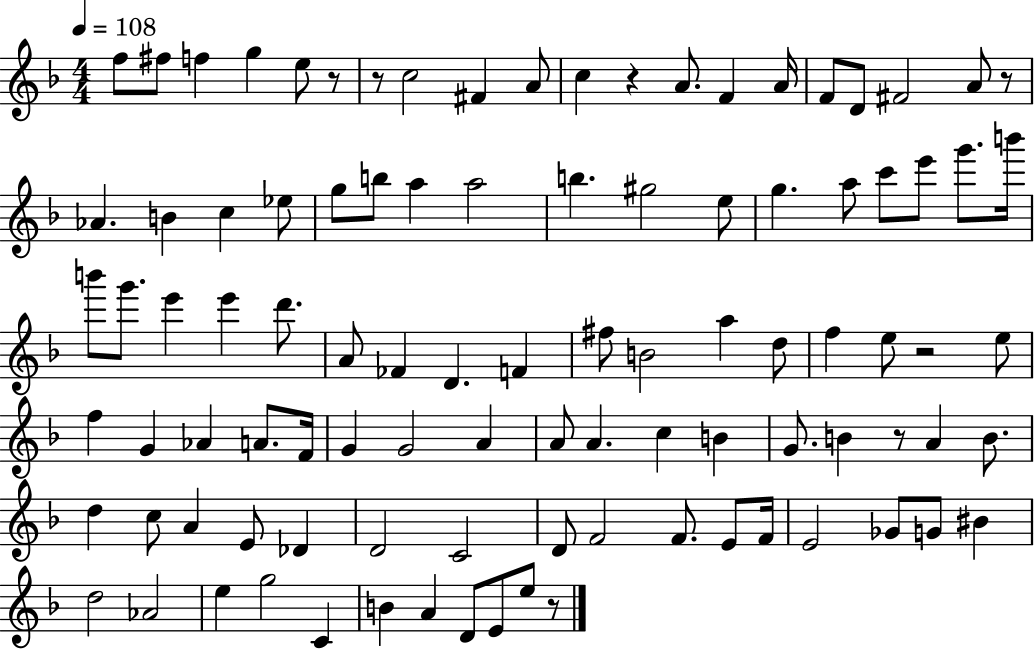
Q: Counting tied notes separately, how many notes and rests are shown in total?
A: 98